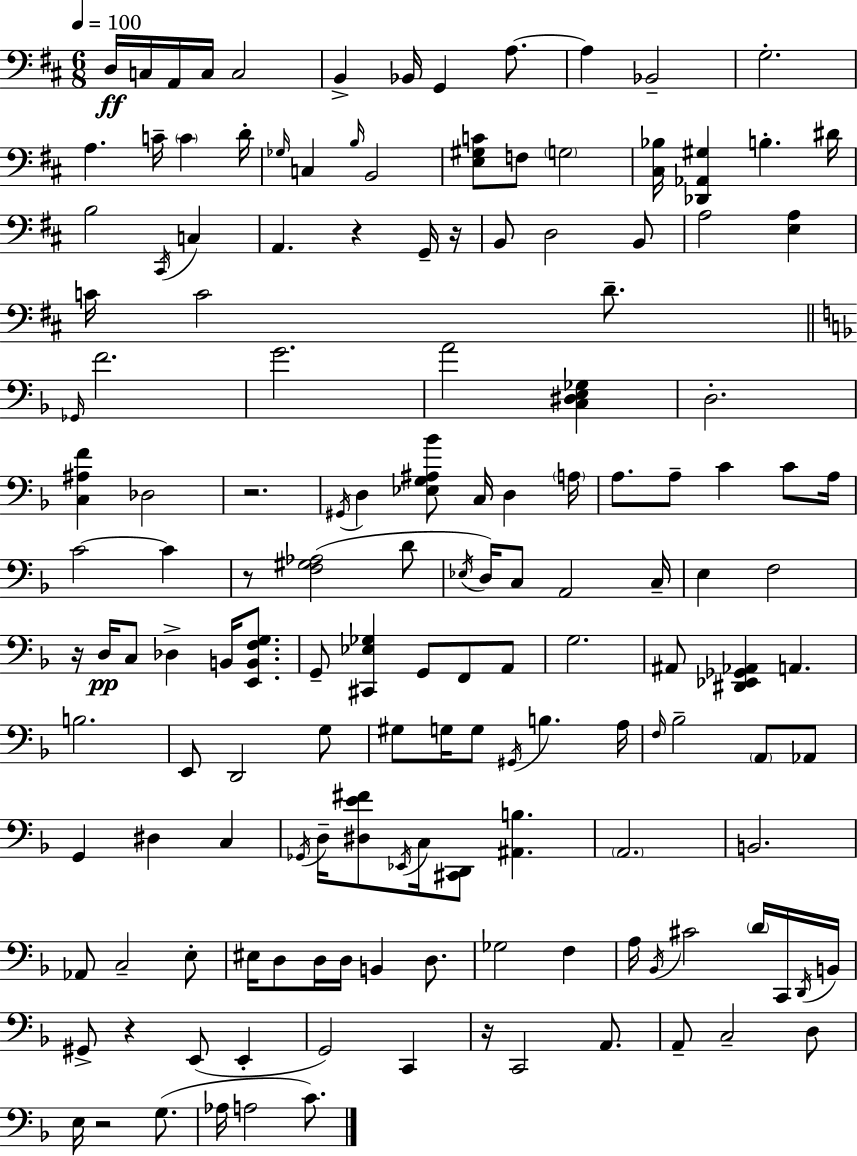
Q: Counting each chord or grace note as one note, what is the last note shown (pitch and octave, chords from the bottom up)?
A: C4